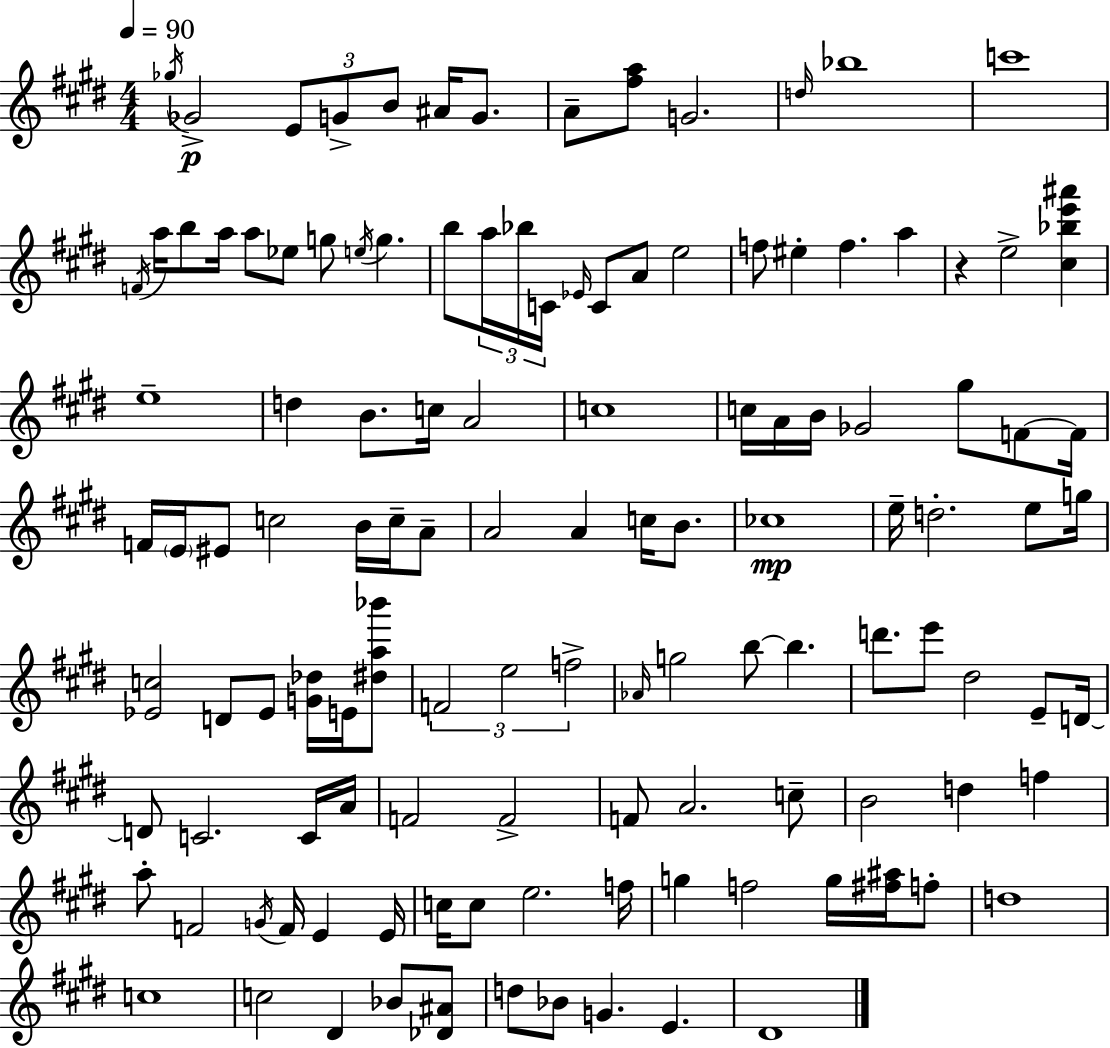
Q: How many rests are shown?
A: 1